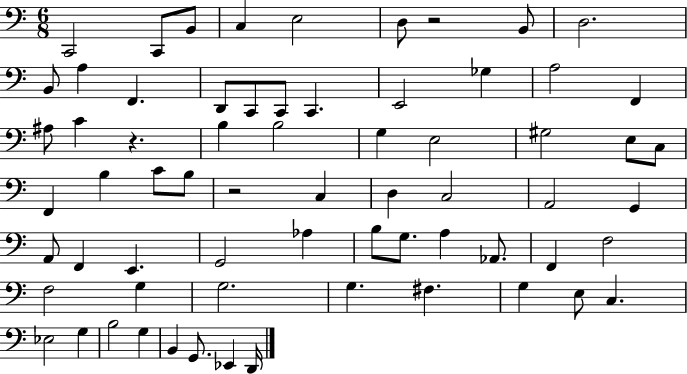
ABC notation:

X:1
T:
M:6/8
L:1/8
K:C clef=bass
C,,4 C,, B,, | C,2 E,4 | D, z4 B,, | D,6 |
B,, A,2 F,,3 | D,, C,, C,, C,,3 | E,,4 _G,2 | A,4 F,,2 |
^A, C2 z3 | B,2 B,4 | G,2 E,4 | ^G,4 E, C, |
F,,2 B,2 C B, | z4 C,2 | D,2 C,4 | A,,4 G,,2 |
A,, F,,2 E,,3 | G,,4 _A,2 | B, G,3/2 A,2 _A,,3/2 | F,,2 F,4 |
F,4 G,2 | G,6 | G,3 ^F,3 | G,2 E, C,3 |
_E,4 G,2 | B,4 G,2 | B,,2 G,,3/2 _E,,2 D,,/2 |]